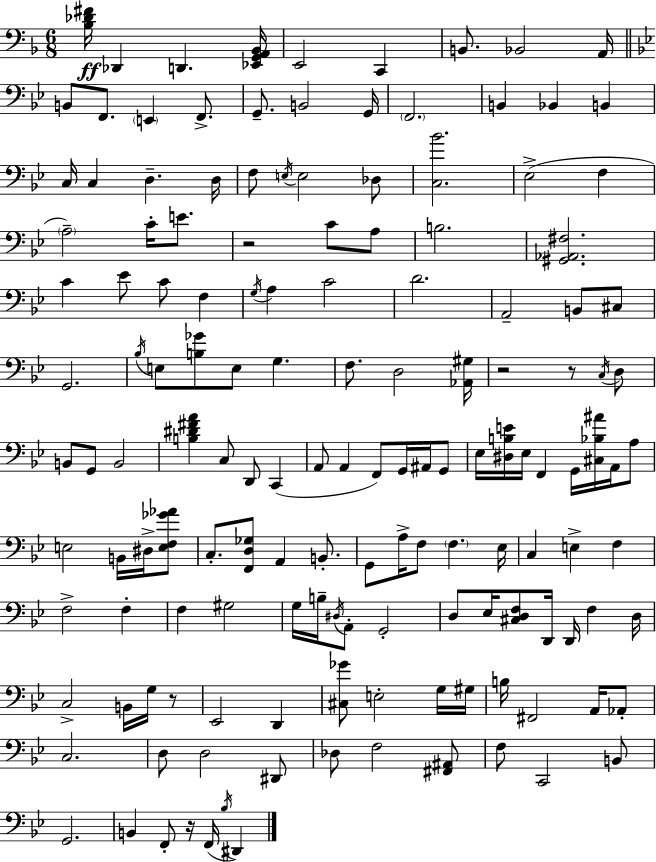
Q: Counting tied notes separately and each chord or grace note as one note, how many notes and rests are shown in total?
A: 147